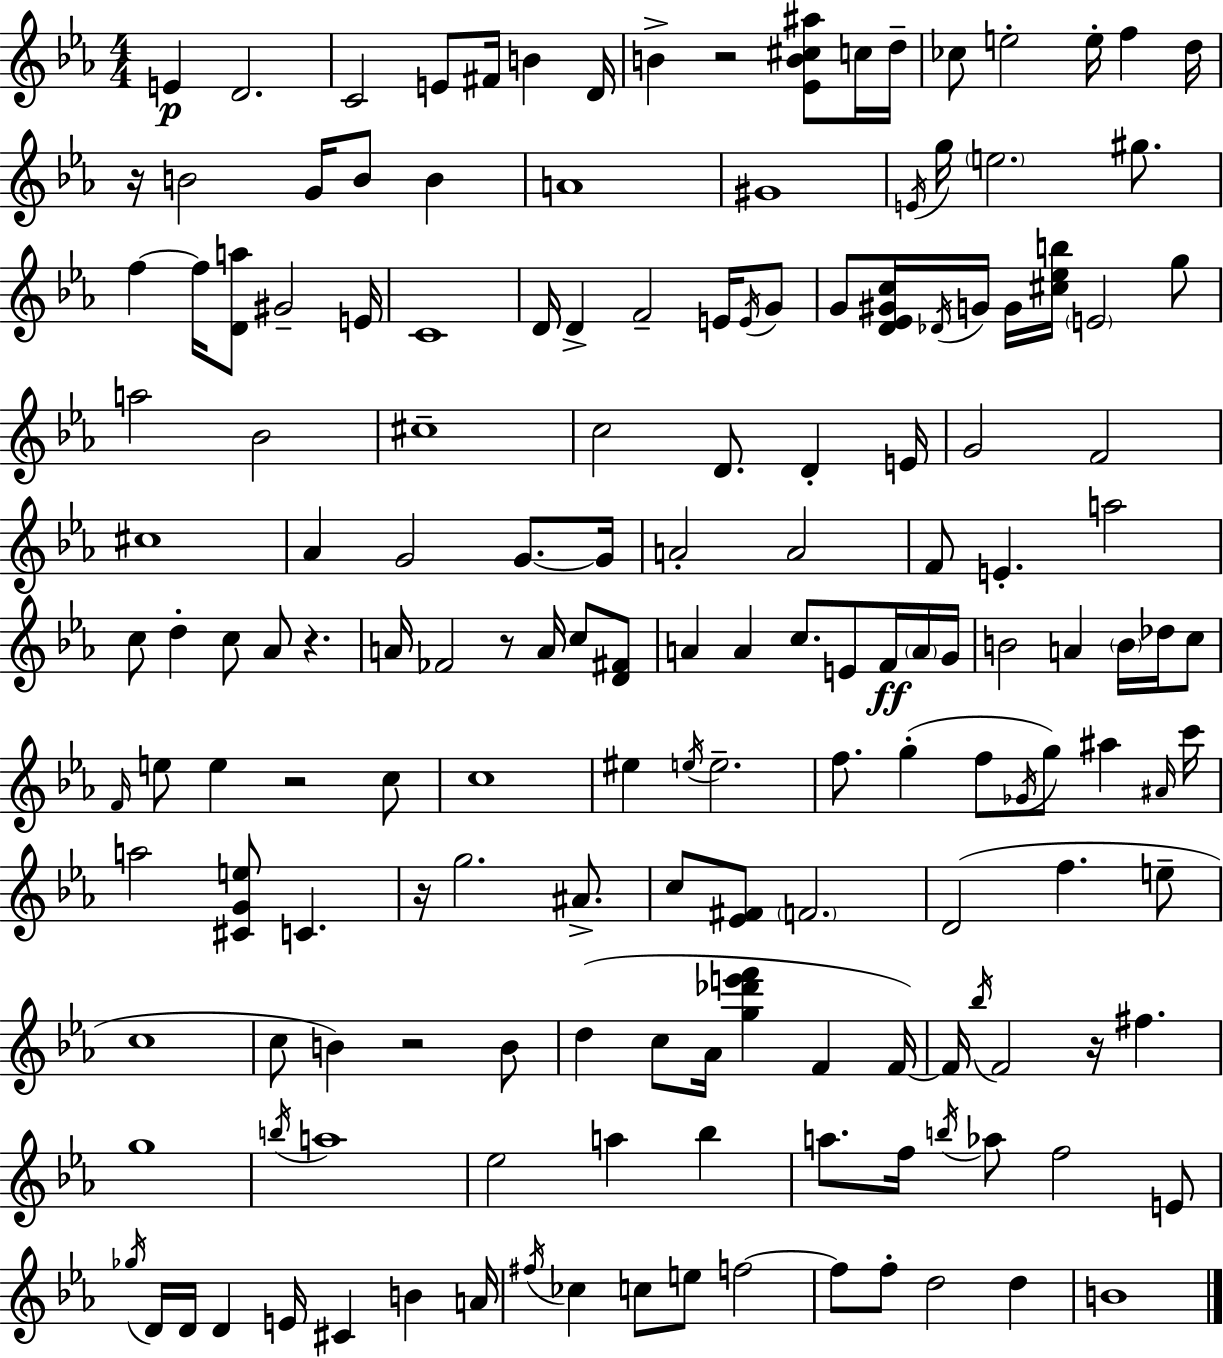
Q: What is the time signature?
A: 4/4